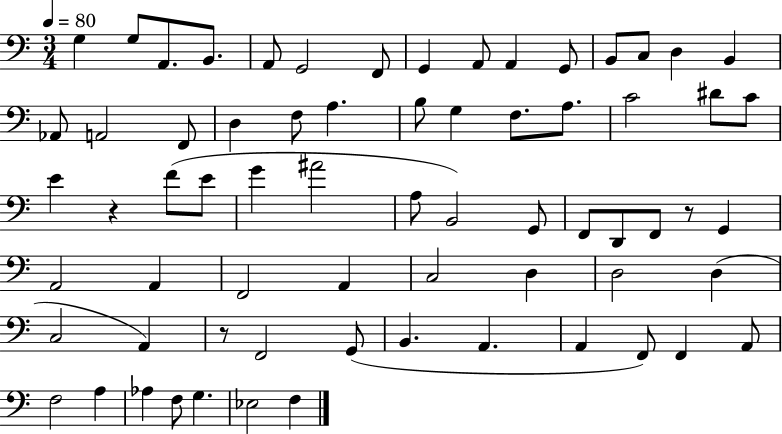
{
  \clef bass
  \numericTimeSignature
  \time 3/4
  \key c \major
  \tempo 4 = 80
  g4 g8 a,8. b,8. | a,8 g,2 f,8 | g,4 a,8 a,4 g,8 | b,8 c8 d4 b,4 | \break aes,8 a,2 f,8 | d4 f8 a4. | b8 g4 f8. a8. | c'2 dis'8 c'8 | \break e'4 r4 f'8( e'8 | g'4 ais'2 | a8 b,2) g,8 | f,8 d,8 f,8 r8 g,4 | \break a,2 a,4 | f,2 a,4 | c2 d4 | d2 d4( | \break c2 a,4) | r8 f,2 g,8( | b,4. a,4. | a,4 f,8) f,4 a,8 | \break f2 a4 | aes4 f8 g4. | ees2 f4 | \bar "|."
}